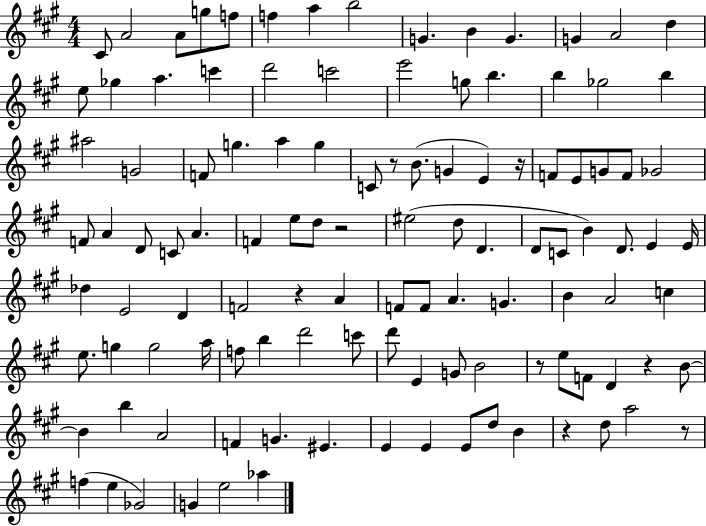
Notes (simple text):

C#4/e A4/h A4/e G5/e F5/e F5/q A5/q B5/h G4/q. B4/q G4/q. G4/q A4/h D5/q E5/e Gb5/q A5/q. C6/q D6/h C6/h E6/h G5/e B5/q. B5/q Gb5/h B5/q A#5/h G4/h F4/e G5/q. A5/q G5/q C4/e R/e B4/e. G4/q E4/q R/s F4/e E4/e G4/e F4/e Gb4/h F4/e A4/q D4/e C4/e A4/q. F4/q E5/e D5/e R/h E#5/h D5/e D4/q. D4/e C4/e B4/q D4/e. E4/q E4/s Db5/q E4/h D4/q F4/h R/q A4/q F4/e F4/e A4/q. G4/q. B4/q A4/h C5/q E5/e. G5/q G5/h A5/s F5/e B5/q D6/h C6/e D6/e E4/q G4/e B4/h R/e E5/e F4/e D4/q R/q B4/e B4/q B5/q A4/h F4/q G4/q. E#4/q. E4/q E4/q E4/e D5/e B4/q R/q D5/e A5/h R/e F5/q E5/q Gb4/h G4/q E5/h Ab5/q